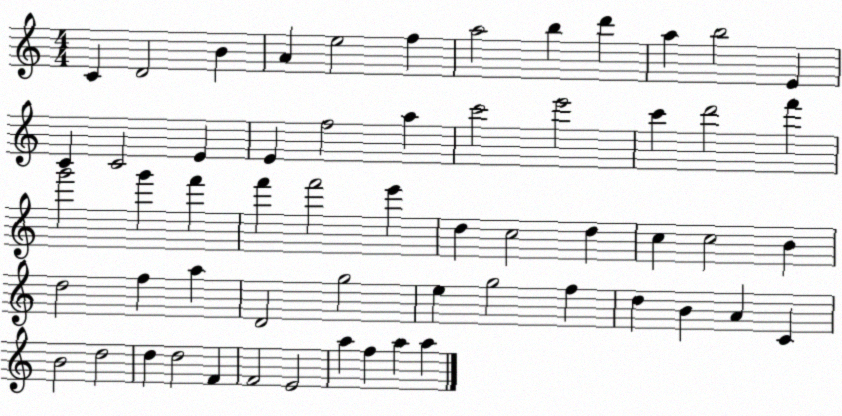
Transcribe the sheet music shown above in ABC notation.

X:1
T:
M:4/4
L:1/8
K:C
C2 D4 B2 | A2 e4 f2 | a4 b2 d'2 | a2 b4 E2 |
C2 C4 E2 | E2 f4 a2 | c'4 e'4 | c'2 d'4 f'2 |
g'4 g'2 f'2 | f'2 f'4 e'2 | d2 c4 d2 | c2 c4 B2 |
d4 f2 a2 | D4 g4 | e2 g4 f2 | d2 B2 A2 C2 |
B4 d4 | d2 d4 F2 | F4 E4 | a2 f2 a2 a2 |]